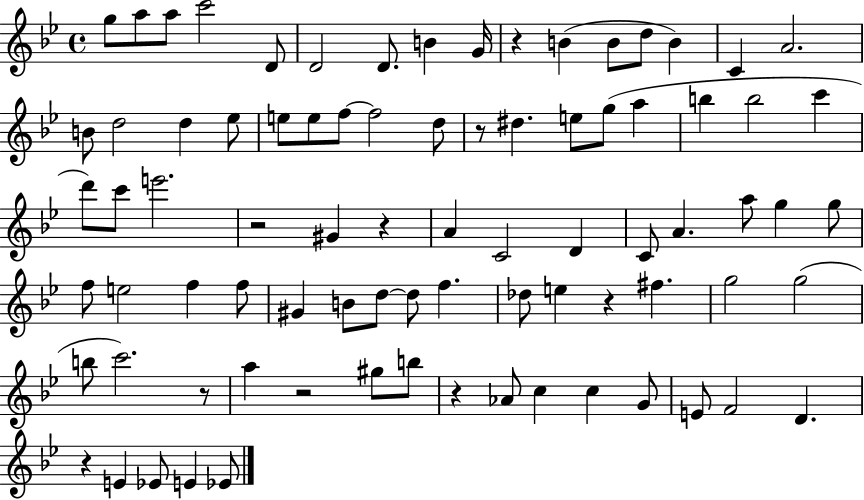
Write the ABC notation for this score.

X:1
T:
M:C
L:1/8
K:Bb
g a a c'4 D | D4 D3/2 =B2 G/2 | z2 (=B2 =B d =B2) | C2 A6 |
=B d4 d2 e | =e =e f- f4 d | z ^d3 =e (g a2 | =b2 =b4 c'2 |
d') c' =e'6 | z4 ^G2 z2 | A2 C4 D2 | C A3 a g2 g |
f =e4 f2 f | ^G2 =B d- d f3 | _d =e2 z2 ^f3 | g4 (g4 |
=b c'6) z | a2 z4 ^g =b | z2 _A c2 c2 G | =E F4 D3 |
z2 =E2 _E =E2 _E |]